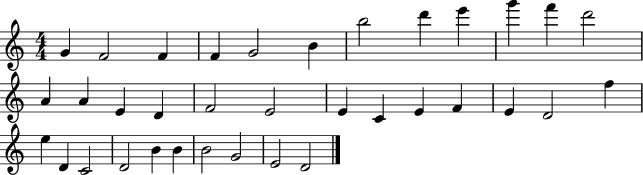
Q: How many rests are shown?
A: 0